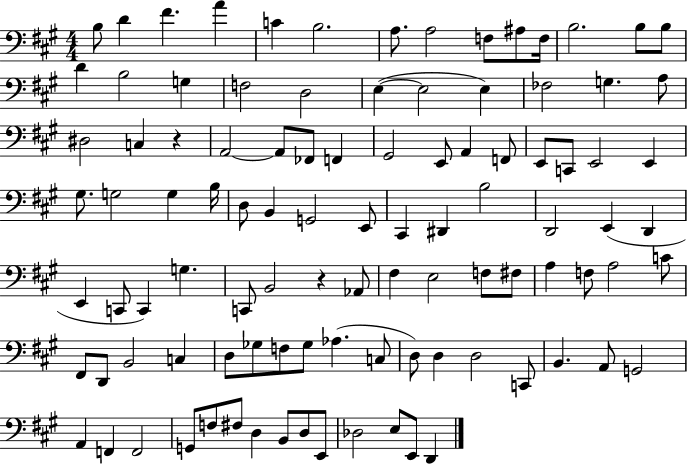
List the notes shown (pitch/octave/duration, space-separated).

B3/e D4/q F#4/q. A4/q C4/q B3/h. A3/e. A3/h F3/e A#3/e F3/s B3/h. B3/e B3/e D4/q B3/h G3/q F3/h D3/h E3/q E3/h E3/q Fb3/h G3/q. A3/e D#3/h C3/q R/q A2/h A2/e Fb2/e F2/q G#2/h E2/e A2/q F2/e E2/e C2/e E2/h E2/q G#3/e. G3/h G3/q B3/s D3/e B2/q G2/h E2/e C#2/q D#2/q B3/h D2/h E2/q D2/q E2/q C2/e C2/q G3/q. C2/e B2/h R/q Ab2/e F#3/q E3/h F3/e F#3/e A3/q F3/e A3/h C4/e F#2/e D2/e B2/h C3/q D3/e Gb3/e F3/e Gb3/e Ab3/q. C3/e D3/e D3/q D3/h C2/e B2/q. A2/e G2/h A2/q F2/q F2/h G2/e F3/e F#3/e D3/q B2/e D3/e E2/e Db3/h E3/e E2/e D2/q